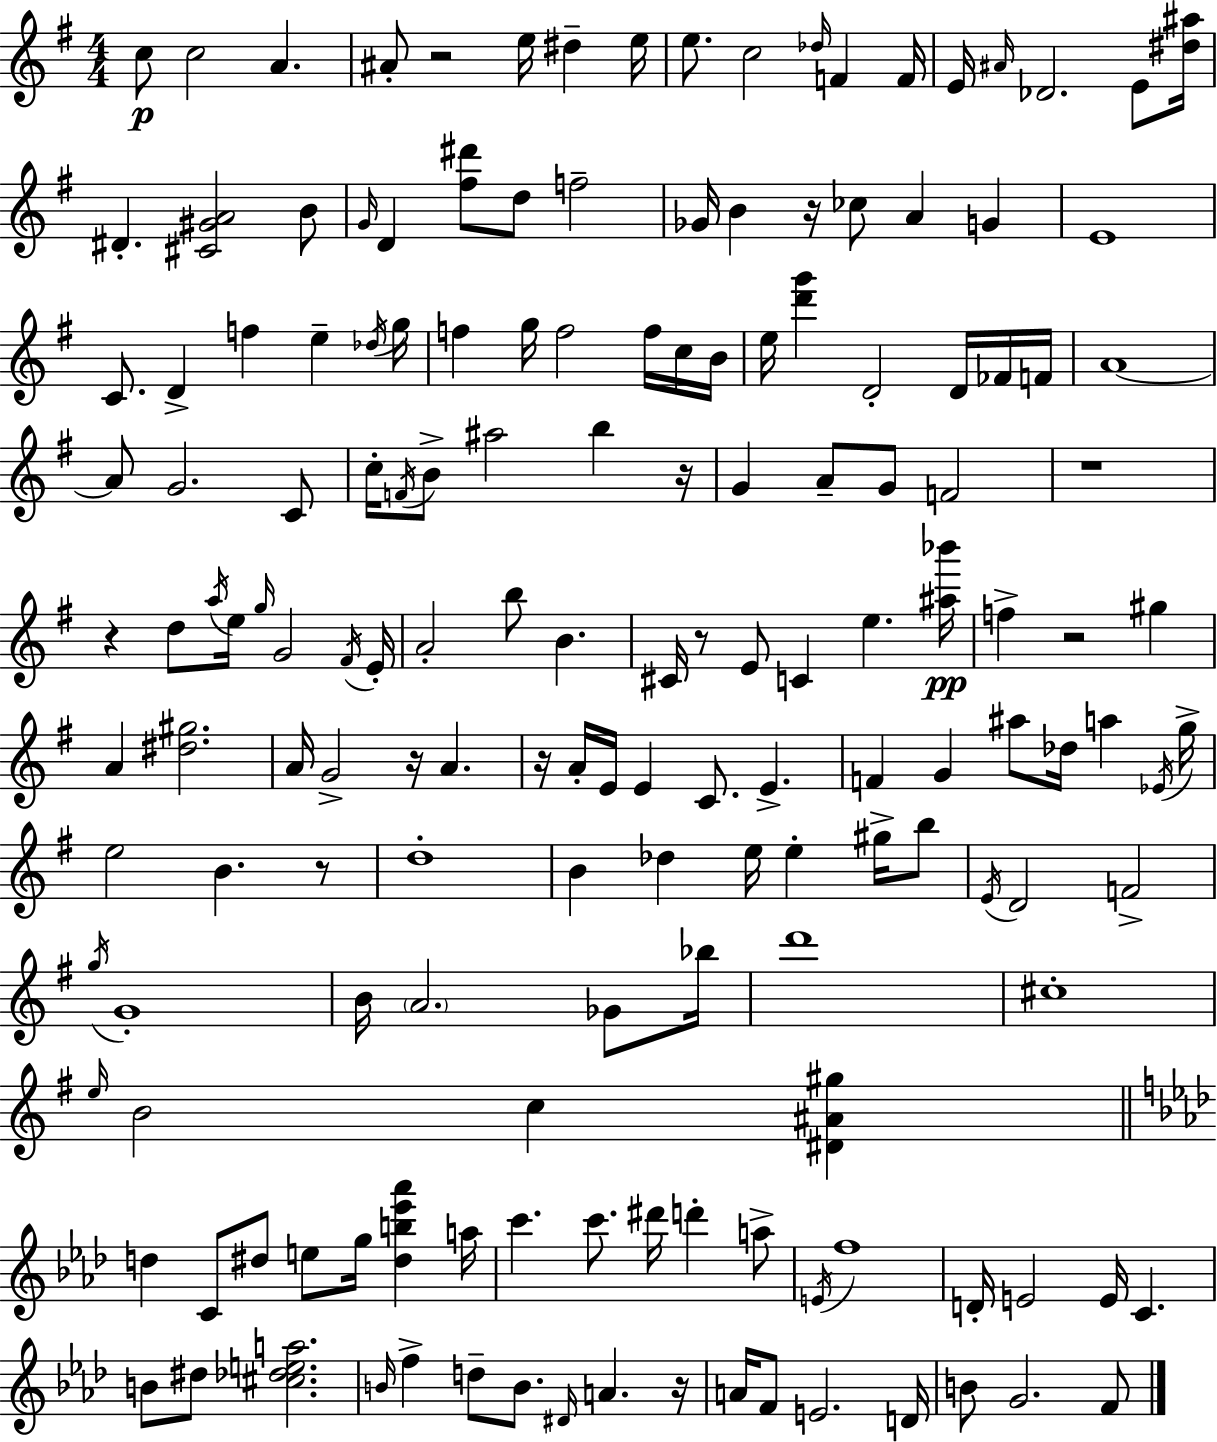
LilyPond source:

{
  \clef treble
  \numericTimeSignature
  \time 4/4
  \key e \minor
  c''8\p c''2 a'4. | ais'8-. r2 e''16 dis''4-- e''16 | e''8. c''2 \grace { des''16 } f'4 f'16 | e'16 \grace { ais'16 } des'2. e'8 <dis'' ais''>16 | \break dis'4.-. <cis' gis' a'>2 b'8 | \grace { g'16 } d'4 <fis'' dis'''>8 d''8 f''2-- | ges'16 b'4 r16 ces''8 a'4 g'4 | e'1 | \break c'8. d'4-> f''4 e''4-- \acciaccatura { des''16 } g''16 | f''4 g''16 f''2 f''16 c''16 b'16 | e''16 <d''' g'''>4 d'2-. d'16 fes'16 f'16 | a'1~ | \break a'8 g'2. c'8 | c''16-. \acciaccatura { f'16 } b'8-> ais''2 b''4 r16 | g'4 a'8-- g'8 f'2 | r1 | \break r4 d''8 \acciaccatura { a''16 } e''16 \grace { g''16 } g'2 \acciaccatura { fis'16 } e'16-. | a'2-. b''8 b'4. | cis'16 r8 e'8 c'4 e''4. <ais'' bes'''>16\pp | f''4-> r2 gis''4 | \break a'4 <dis'' gis''>2. | a'16 g'2-> r16 a'4. | r16 a'16-. e'16 e'4 c'8. e'4.-> | f'4 g'4 ais''8 des''16 a''4 \acciaccatura { ees'16 } g''16-> | \break e''2 b'4. r8 | d''1-. | b'4 des''4 e''16 e''4-. gis''16-> b''8 | \acciaccatura { e'16 } d'2 f'2-> | \break \acciaccatura { g''16 } g'1-. | b'16 \parenthesize a'2. ges'8 bes''16 | d'''1 | cis''1-. | \break \grace { e''16 } b'2 c''4 <dis' ais' gis''>4 | \bar "||" \break \key f \minor d''4 c'8 dis''8 e''8 g''16 <dis'' b'' ees''' aes'''>4 a''16 | c'''4. c'''8. dis'''16 d'''4-. a''8-> | \acciaccatura { e'16 } f''1 | d'16-. e'2 e'16 c'4. | \break b'8 dis''8 <cis'' des'' e'' a''>2. | \grace { b'16 } f''4-> d''8-- b'8. \grace { dis'16 } a'4. r16 | a'16 f'8 e'2. d'16 | b'8 g'2. f'8 | \break \bar "|."
}